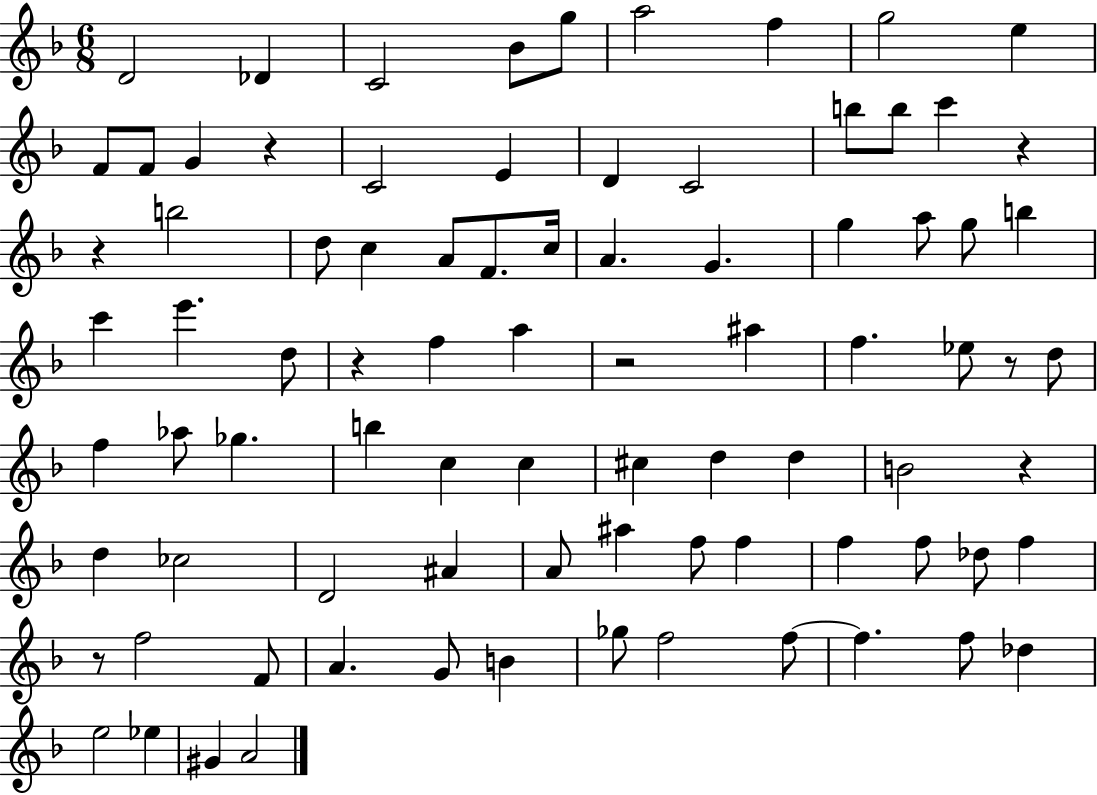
X:1
T:
M:6/8
L:1/8
K:F
D4 _D2 | C4 B g | a4 f2 | g4 e2 |
F F G2 z2 | C4 E2 | D2 C4 | =b =b c'2 z2 |
z2 =b4 | d c2 A F3/2 c/2 | A3 G3 | g2 a g =b2 |
c'2 e'3 d | z2 f2 a2 | z4 ^a2 | f3 _e z d |
f2 _a _g3 | =b2 c2 c2 | ^c2 d2 d2 | =B4 z2 |
d2 _c4 | D4 ^A2 | A ^a2 f f2 | f2 f _d f2 |
z f4 F | A3 G =B2 | _g f4 f- | f3 f _d2 |
e4 _e2 | ^G2 A4 |]